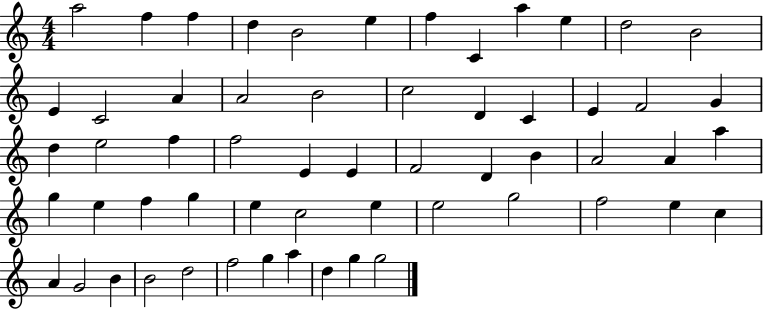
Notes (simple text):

A5/h F5/q F5/q D5/q B4/h E5/q F5/q C4/q A5/q E5/q D5/h B4/h E4/q C4/h A4/q A4/h B4/h C5/h D4/q C4/q E4/q F4/h G4/q D5/q E5/h F5/q F5/h E4/q E4/q F4/h D4/q B4/q A4/h A4/q A5/q G5/q E5/q F5/q G5/q E5/q C5/h E5/q E5/h G5/h F5/h E5/q C5/q A4/q G4/h B4/q B4/h D5/h F5/h G5/q A5/q D5/q G5/q G5/h